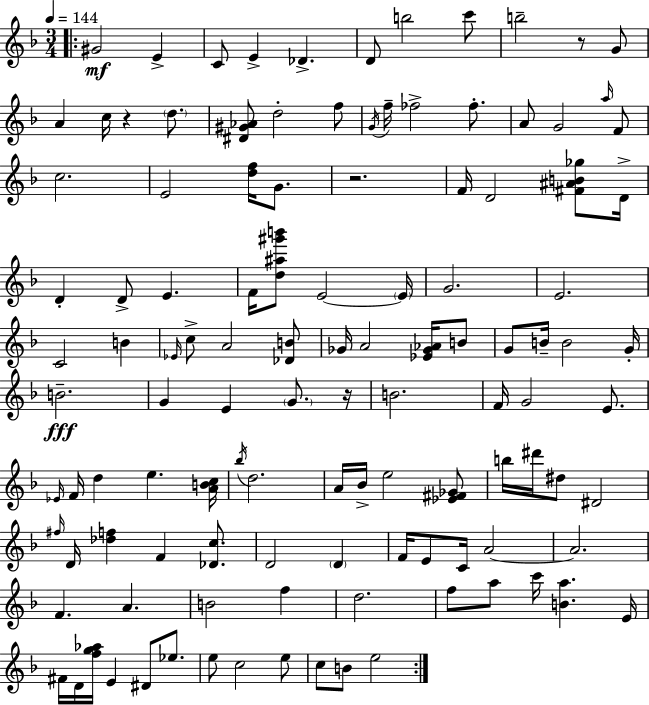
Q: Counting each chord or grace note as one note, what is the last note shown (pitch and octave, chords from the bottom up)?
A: E5